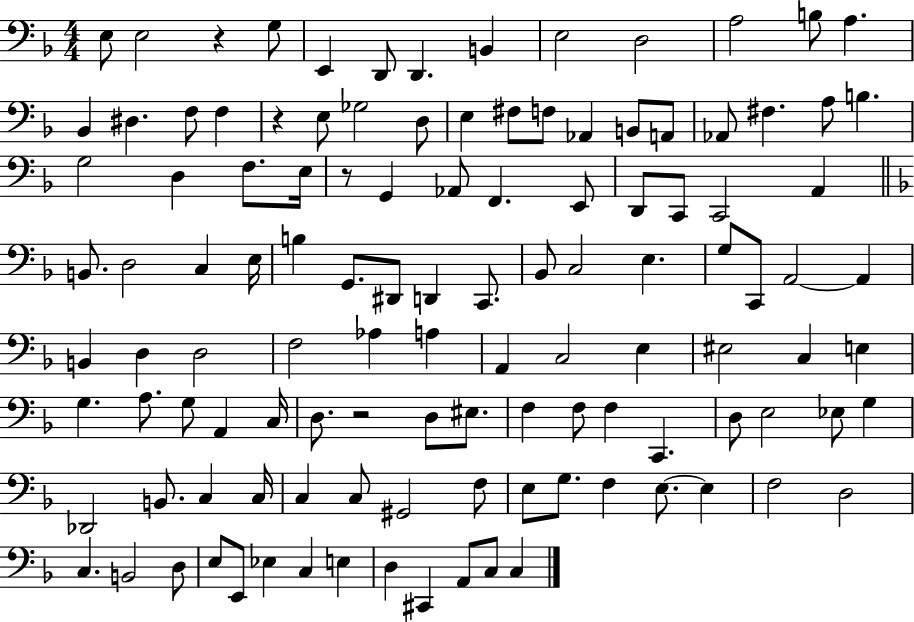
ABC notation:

X:1
T:
M:4/4
L:1/8
K:F clef=bass
E, E,4 z2 G, | E,,2 D,, D,,3 =B,,2 | E,4 D,4 | A,4 =B, A,3 |
B,,2 ^D,3 F, F,2 | z2 E, _G,4 D, | E,2 ^F, =F, _A,,2 =B,, =A,, | _A,, ^F,3 =A, =B,3 |
G,4 D,2 F,3/2 E,/2 | z G,,2 _A,, F,,3 E,, | D,, C,, C,,4 A,,2 ||
K:F clef=bass
=B,,3/2 D,4 C,2 E,/2 | =B,2 G,,3/2 ^D,, =D,,2 C,,3/2 | B,, C,4 E,3 | G, C,, A,,4- A,,2 |
=B,,2 D,2 D,4 | F,4 _A,2 =A,2 | A,,2 C,4 E,2 | ^E,4 C,2 =E,2 |
G,3 A,3/2 G, A,,2 C,/2 | D,3/2 z4 D, ^E,3/2 | F,2 F, F,2 C,,3 | D, E,4 _E, G,2 |
_D,,4 =B,,3/2 C,2 C,/2 | C,2 C, ^G,,4 F, | E, G,3/2 F,2 E,3/2- E,2 | F,4 D,4 |
C,3 =B,,4 D, | E, E,, _E,2 C,2 =E,2 | D,2 ^C,,2 A,, =C, =C,2 |]